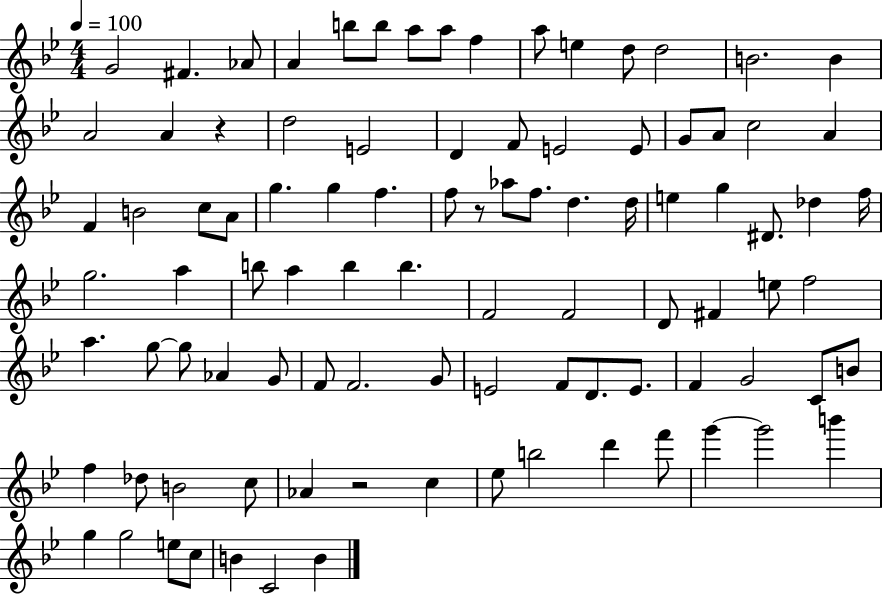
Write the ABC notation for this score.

X:1
T:
M:4/4
L:1/8
Q:1/4=100
K:Bb
G4 ^F3 _A | A2 =b =b a a f2 | a =e2 d d4 | =B6 =B2 |
A4 A2 z2 | d4 =E4 | D2 F =E4 =E | G A c4 A2 |
F2 =B4 c A | g3 g2 f3 | f z _a f3/2 d3 d/2 | =e2 g2 ^D3/2 _d2 f/2 |
g6 a2 | =b a2 =b2 =b3 | F4 F4 | D ^F2 =e =f4 |
a3 g- g _A2 G | F F6 G | =E4 F D3/2 =E3/2 | F2 G4 C =B |
f2 _d =B4 c | _A2 z4 c2 | e =b4 d'2 f' | g'2- g'4 =b'2 |
g2 g4 =e c | =B2 C4 =B2 |]